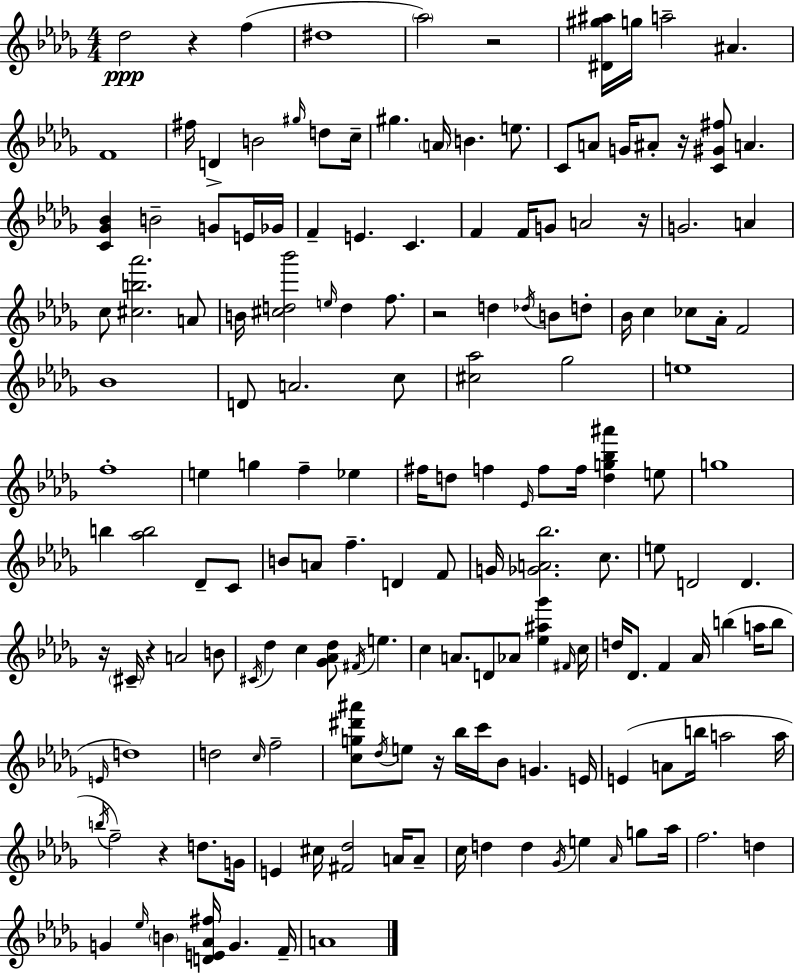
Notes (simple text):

Db5/h R/q F5/q D#5/w Ab5/h R/h [D#4,G#5,A#5]/s G5/s A5/h A#4/q. F4/w F#5/s D4/q B4/h {G#5/s} D5/e C5/s G#5/q. A4/s B4/q. E5/e. C4/e A4/e G4/s A#4/e R/s [C4,G#4,F#5]/e A4/q. [C4,Gb4,Bb4]/q B4/h G4/e E4/s Gb4/s F4/q E4/q. C4/q. F4/q F4/s G4/e A4/h R/s G4/h. A4/q C5/e [C#5,B5,Ab6]/h. A4/e B4/s [C#5,D5,Bb6]/h {E5/s} D5/q F5/e. R/h D5/q {Db5/s} B4/e D5/e Bb4/s C5/q Cb5/e Ab4/s F4/h Bb4/w D4/e A4/h. C5/e [C#5,Ab5]/h Gb5/h E5/w F5/w E5/q G5/q F5/q Eb5/q F#5/s D5/e F5/q {Eb4/s} F5/e F5/s [D5,G5,Bb5,A#6]/q E5/e G5/w B5/q [Ab5,B5]/h Db4/e C4/e B4/e A4/e F5/q. D4/q F4/e G4/s [Gb4,A4,Bb5]/h. C5/e. E5/e D4/h D4/q. R/s C#4/s R/q A4/h B4/e {C#4/s} Db5/q C5/q [Gb4,Ab4,Db5]/e {F#4/s} E5/q. C5/q A4/e. D4/e Ab4/e [Eb5,A#5,Gb6]/q {F#4/s} C5/s D5/s Db4/e. F4/q Ab4/s B5/q A5/s B5/e {E4/s} D5/w D5/h {C5/s} F5/h [C5,G5,D#6,A#6]/e {Db5/s} E5/e R/s Bb5/s C6/s Bb4/e G4/q. E4/s E4/q A4/e B5/s A5/h A5/s {B5/s} F5/h R/q D5/e. G4/s E4/q C#5/s [F#4,Db5]/h A4/s A4/e C5/s D5/q D5/q {Gb4/s} E5/q {Ab4/s} G5/e Ab5/s F5/h. D5/q G4/q {Eb5/s} B4/q [D4,E4,Ab4,F#5]/s G4/q. F4/s A4/w